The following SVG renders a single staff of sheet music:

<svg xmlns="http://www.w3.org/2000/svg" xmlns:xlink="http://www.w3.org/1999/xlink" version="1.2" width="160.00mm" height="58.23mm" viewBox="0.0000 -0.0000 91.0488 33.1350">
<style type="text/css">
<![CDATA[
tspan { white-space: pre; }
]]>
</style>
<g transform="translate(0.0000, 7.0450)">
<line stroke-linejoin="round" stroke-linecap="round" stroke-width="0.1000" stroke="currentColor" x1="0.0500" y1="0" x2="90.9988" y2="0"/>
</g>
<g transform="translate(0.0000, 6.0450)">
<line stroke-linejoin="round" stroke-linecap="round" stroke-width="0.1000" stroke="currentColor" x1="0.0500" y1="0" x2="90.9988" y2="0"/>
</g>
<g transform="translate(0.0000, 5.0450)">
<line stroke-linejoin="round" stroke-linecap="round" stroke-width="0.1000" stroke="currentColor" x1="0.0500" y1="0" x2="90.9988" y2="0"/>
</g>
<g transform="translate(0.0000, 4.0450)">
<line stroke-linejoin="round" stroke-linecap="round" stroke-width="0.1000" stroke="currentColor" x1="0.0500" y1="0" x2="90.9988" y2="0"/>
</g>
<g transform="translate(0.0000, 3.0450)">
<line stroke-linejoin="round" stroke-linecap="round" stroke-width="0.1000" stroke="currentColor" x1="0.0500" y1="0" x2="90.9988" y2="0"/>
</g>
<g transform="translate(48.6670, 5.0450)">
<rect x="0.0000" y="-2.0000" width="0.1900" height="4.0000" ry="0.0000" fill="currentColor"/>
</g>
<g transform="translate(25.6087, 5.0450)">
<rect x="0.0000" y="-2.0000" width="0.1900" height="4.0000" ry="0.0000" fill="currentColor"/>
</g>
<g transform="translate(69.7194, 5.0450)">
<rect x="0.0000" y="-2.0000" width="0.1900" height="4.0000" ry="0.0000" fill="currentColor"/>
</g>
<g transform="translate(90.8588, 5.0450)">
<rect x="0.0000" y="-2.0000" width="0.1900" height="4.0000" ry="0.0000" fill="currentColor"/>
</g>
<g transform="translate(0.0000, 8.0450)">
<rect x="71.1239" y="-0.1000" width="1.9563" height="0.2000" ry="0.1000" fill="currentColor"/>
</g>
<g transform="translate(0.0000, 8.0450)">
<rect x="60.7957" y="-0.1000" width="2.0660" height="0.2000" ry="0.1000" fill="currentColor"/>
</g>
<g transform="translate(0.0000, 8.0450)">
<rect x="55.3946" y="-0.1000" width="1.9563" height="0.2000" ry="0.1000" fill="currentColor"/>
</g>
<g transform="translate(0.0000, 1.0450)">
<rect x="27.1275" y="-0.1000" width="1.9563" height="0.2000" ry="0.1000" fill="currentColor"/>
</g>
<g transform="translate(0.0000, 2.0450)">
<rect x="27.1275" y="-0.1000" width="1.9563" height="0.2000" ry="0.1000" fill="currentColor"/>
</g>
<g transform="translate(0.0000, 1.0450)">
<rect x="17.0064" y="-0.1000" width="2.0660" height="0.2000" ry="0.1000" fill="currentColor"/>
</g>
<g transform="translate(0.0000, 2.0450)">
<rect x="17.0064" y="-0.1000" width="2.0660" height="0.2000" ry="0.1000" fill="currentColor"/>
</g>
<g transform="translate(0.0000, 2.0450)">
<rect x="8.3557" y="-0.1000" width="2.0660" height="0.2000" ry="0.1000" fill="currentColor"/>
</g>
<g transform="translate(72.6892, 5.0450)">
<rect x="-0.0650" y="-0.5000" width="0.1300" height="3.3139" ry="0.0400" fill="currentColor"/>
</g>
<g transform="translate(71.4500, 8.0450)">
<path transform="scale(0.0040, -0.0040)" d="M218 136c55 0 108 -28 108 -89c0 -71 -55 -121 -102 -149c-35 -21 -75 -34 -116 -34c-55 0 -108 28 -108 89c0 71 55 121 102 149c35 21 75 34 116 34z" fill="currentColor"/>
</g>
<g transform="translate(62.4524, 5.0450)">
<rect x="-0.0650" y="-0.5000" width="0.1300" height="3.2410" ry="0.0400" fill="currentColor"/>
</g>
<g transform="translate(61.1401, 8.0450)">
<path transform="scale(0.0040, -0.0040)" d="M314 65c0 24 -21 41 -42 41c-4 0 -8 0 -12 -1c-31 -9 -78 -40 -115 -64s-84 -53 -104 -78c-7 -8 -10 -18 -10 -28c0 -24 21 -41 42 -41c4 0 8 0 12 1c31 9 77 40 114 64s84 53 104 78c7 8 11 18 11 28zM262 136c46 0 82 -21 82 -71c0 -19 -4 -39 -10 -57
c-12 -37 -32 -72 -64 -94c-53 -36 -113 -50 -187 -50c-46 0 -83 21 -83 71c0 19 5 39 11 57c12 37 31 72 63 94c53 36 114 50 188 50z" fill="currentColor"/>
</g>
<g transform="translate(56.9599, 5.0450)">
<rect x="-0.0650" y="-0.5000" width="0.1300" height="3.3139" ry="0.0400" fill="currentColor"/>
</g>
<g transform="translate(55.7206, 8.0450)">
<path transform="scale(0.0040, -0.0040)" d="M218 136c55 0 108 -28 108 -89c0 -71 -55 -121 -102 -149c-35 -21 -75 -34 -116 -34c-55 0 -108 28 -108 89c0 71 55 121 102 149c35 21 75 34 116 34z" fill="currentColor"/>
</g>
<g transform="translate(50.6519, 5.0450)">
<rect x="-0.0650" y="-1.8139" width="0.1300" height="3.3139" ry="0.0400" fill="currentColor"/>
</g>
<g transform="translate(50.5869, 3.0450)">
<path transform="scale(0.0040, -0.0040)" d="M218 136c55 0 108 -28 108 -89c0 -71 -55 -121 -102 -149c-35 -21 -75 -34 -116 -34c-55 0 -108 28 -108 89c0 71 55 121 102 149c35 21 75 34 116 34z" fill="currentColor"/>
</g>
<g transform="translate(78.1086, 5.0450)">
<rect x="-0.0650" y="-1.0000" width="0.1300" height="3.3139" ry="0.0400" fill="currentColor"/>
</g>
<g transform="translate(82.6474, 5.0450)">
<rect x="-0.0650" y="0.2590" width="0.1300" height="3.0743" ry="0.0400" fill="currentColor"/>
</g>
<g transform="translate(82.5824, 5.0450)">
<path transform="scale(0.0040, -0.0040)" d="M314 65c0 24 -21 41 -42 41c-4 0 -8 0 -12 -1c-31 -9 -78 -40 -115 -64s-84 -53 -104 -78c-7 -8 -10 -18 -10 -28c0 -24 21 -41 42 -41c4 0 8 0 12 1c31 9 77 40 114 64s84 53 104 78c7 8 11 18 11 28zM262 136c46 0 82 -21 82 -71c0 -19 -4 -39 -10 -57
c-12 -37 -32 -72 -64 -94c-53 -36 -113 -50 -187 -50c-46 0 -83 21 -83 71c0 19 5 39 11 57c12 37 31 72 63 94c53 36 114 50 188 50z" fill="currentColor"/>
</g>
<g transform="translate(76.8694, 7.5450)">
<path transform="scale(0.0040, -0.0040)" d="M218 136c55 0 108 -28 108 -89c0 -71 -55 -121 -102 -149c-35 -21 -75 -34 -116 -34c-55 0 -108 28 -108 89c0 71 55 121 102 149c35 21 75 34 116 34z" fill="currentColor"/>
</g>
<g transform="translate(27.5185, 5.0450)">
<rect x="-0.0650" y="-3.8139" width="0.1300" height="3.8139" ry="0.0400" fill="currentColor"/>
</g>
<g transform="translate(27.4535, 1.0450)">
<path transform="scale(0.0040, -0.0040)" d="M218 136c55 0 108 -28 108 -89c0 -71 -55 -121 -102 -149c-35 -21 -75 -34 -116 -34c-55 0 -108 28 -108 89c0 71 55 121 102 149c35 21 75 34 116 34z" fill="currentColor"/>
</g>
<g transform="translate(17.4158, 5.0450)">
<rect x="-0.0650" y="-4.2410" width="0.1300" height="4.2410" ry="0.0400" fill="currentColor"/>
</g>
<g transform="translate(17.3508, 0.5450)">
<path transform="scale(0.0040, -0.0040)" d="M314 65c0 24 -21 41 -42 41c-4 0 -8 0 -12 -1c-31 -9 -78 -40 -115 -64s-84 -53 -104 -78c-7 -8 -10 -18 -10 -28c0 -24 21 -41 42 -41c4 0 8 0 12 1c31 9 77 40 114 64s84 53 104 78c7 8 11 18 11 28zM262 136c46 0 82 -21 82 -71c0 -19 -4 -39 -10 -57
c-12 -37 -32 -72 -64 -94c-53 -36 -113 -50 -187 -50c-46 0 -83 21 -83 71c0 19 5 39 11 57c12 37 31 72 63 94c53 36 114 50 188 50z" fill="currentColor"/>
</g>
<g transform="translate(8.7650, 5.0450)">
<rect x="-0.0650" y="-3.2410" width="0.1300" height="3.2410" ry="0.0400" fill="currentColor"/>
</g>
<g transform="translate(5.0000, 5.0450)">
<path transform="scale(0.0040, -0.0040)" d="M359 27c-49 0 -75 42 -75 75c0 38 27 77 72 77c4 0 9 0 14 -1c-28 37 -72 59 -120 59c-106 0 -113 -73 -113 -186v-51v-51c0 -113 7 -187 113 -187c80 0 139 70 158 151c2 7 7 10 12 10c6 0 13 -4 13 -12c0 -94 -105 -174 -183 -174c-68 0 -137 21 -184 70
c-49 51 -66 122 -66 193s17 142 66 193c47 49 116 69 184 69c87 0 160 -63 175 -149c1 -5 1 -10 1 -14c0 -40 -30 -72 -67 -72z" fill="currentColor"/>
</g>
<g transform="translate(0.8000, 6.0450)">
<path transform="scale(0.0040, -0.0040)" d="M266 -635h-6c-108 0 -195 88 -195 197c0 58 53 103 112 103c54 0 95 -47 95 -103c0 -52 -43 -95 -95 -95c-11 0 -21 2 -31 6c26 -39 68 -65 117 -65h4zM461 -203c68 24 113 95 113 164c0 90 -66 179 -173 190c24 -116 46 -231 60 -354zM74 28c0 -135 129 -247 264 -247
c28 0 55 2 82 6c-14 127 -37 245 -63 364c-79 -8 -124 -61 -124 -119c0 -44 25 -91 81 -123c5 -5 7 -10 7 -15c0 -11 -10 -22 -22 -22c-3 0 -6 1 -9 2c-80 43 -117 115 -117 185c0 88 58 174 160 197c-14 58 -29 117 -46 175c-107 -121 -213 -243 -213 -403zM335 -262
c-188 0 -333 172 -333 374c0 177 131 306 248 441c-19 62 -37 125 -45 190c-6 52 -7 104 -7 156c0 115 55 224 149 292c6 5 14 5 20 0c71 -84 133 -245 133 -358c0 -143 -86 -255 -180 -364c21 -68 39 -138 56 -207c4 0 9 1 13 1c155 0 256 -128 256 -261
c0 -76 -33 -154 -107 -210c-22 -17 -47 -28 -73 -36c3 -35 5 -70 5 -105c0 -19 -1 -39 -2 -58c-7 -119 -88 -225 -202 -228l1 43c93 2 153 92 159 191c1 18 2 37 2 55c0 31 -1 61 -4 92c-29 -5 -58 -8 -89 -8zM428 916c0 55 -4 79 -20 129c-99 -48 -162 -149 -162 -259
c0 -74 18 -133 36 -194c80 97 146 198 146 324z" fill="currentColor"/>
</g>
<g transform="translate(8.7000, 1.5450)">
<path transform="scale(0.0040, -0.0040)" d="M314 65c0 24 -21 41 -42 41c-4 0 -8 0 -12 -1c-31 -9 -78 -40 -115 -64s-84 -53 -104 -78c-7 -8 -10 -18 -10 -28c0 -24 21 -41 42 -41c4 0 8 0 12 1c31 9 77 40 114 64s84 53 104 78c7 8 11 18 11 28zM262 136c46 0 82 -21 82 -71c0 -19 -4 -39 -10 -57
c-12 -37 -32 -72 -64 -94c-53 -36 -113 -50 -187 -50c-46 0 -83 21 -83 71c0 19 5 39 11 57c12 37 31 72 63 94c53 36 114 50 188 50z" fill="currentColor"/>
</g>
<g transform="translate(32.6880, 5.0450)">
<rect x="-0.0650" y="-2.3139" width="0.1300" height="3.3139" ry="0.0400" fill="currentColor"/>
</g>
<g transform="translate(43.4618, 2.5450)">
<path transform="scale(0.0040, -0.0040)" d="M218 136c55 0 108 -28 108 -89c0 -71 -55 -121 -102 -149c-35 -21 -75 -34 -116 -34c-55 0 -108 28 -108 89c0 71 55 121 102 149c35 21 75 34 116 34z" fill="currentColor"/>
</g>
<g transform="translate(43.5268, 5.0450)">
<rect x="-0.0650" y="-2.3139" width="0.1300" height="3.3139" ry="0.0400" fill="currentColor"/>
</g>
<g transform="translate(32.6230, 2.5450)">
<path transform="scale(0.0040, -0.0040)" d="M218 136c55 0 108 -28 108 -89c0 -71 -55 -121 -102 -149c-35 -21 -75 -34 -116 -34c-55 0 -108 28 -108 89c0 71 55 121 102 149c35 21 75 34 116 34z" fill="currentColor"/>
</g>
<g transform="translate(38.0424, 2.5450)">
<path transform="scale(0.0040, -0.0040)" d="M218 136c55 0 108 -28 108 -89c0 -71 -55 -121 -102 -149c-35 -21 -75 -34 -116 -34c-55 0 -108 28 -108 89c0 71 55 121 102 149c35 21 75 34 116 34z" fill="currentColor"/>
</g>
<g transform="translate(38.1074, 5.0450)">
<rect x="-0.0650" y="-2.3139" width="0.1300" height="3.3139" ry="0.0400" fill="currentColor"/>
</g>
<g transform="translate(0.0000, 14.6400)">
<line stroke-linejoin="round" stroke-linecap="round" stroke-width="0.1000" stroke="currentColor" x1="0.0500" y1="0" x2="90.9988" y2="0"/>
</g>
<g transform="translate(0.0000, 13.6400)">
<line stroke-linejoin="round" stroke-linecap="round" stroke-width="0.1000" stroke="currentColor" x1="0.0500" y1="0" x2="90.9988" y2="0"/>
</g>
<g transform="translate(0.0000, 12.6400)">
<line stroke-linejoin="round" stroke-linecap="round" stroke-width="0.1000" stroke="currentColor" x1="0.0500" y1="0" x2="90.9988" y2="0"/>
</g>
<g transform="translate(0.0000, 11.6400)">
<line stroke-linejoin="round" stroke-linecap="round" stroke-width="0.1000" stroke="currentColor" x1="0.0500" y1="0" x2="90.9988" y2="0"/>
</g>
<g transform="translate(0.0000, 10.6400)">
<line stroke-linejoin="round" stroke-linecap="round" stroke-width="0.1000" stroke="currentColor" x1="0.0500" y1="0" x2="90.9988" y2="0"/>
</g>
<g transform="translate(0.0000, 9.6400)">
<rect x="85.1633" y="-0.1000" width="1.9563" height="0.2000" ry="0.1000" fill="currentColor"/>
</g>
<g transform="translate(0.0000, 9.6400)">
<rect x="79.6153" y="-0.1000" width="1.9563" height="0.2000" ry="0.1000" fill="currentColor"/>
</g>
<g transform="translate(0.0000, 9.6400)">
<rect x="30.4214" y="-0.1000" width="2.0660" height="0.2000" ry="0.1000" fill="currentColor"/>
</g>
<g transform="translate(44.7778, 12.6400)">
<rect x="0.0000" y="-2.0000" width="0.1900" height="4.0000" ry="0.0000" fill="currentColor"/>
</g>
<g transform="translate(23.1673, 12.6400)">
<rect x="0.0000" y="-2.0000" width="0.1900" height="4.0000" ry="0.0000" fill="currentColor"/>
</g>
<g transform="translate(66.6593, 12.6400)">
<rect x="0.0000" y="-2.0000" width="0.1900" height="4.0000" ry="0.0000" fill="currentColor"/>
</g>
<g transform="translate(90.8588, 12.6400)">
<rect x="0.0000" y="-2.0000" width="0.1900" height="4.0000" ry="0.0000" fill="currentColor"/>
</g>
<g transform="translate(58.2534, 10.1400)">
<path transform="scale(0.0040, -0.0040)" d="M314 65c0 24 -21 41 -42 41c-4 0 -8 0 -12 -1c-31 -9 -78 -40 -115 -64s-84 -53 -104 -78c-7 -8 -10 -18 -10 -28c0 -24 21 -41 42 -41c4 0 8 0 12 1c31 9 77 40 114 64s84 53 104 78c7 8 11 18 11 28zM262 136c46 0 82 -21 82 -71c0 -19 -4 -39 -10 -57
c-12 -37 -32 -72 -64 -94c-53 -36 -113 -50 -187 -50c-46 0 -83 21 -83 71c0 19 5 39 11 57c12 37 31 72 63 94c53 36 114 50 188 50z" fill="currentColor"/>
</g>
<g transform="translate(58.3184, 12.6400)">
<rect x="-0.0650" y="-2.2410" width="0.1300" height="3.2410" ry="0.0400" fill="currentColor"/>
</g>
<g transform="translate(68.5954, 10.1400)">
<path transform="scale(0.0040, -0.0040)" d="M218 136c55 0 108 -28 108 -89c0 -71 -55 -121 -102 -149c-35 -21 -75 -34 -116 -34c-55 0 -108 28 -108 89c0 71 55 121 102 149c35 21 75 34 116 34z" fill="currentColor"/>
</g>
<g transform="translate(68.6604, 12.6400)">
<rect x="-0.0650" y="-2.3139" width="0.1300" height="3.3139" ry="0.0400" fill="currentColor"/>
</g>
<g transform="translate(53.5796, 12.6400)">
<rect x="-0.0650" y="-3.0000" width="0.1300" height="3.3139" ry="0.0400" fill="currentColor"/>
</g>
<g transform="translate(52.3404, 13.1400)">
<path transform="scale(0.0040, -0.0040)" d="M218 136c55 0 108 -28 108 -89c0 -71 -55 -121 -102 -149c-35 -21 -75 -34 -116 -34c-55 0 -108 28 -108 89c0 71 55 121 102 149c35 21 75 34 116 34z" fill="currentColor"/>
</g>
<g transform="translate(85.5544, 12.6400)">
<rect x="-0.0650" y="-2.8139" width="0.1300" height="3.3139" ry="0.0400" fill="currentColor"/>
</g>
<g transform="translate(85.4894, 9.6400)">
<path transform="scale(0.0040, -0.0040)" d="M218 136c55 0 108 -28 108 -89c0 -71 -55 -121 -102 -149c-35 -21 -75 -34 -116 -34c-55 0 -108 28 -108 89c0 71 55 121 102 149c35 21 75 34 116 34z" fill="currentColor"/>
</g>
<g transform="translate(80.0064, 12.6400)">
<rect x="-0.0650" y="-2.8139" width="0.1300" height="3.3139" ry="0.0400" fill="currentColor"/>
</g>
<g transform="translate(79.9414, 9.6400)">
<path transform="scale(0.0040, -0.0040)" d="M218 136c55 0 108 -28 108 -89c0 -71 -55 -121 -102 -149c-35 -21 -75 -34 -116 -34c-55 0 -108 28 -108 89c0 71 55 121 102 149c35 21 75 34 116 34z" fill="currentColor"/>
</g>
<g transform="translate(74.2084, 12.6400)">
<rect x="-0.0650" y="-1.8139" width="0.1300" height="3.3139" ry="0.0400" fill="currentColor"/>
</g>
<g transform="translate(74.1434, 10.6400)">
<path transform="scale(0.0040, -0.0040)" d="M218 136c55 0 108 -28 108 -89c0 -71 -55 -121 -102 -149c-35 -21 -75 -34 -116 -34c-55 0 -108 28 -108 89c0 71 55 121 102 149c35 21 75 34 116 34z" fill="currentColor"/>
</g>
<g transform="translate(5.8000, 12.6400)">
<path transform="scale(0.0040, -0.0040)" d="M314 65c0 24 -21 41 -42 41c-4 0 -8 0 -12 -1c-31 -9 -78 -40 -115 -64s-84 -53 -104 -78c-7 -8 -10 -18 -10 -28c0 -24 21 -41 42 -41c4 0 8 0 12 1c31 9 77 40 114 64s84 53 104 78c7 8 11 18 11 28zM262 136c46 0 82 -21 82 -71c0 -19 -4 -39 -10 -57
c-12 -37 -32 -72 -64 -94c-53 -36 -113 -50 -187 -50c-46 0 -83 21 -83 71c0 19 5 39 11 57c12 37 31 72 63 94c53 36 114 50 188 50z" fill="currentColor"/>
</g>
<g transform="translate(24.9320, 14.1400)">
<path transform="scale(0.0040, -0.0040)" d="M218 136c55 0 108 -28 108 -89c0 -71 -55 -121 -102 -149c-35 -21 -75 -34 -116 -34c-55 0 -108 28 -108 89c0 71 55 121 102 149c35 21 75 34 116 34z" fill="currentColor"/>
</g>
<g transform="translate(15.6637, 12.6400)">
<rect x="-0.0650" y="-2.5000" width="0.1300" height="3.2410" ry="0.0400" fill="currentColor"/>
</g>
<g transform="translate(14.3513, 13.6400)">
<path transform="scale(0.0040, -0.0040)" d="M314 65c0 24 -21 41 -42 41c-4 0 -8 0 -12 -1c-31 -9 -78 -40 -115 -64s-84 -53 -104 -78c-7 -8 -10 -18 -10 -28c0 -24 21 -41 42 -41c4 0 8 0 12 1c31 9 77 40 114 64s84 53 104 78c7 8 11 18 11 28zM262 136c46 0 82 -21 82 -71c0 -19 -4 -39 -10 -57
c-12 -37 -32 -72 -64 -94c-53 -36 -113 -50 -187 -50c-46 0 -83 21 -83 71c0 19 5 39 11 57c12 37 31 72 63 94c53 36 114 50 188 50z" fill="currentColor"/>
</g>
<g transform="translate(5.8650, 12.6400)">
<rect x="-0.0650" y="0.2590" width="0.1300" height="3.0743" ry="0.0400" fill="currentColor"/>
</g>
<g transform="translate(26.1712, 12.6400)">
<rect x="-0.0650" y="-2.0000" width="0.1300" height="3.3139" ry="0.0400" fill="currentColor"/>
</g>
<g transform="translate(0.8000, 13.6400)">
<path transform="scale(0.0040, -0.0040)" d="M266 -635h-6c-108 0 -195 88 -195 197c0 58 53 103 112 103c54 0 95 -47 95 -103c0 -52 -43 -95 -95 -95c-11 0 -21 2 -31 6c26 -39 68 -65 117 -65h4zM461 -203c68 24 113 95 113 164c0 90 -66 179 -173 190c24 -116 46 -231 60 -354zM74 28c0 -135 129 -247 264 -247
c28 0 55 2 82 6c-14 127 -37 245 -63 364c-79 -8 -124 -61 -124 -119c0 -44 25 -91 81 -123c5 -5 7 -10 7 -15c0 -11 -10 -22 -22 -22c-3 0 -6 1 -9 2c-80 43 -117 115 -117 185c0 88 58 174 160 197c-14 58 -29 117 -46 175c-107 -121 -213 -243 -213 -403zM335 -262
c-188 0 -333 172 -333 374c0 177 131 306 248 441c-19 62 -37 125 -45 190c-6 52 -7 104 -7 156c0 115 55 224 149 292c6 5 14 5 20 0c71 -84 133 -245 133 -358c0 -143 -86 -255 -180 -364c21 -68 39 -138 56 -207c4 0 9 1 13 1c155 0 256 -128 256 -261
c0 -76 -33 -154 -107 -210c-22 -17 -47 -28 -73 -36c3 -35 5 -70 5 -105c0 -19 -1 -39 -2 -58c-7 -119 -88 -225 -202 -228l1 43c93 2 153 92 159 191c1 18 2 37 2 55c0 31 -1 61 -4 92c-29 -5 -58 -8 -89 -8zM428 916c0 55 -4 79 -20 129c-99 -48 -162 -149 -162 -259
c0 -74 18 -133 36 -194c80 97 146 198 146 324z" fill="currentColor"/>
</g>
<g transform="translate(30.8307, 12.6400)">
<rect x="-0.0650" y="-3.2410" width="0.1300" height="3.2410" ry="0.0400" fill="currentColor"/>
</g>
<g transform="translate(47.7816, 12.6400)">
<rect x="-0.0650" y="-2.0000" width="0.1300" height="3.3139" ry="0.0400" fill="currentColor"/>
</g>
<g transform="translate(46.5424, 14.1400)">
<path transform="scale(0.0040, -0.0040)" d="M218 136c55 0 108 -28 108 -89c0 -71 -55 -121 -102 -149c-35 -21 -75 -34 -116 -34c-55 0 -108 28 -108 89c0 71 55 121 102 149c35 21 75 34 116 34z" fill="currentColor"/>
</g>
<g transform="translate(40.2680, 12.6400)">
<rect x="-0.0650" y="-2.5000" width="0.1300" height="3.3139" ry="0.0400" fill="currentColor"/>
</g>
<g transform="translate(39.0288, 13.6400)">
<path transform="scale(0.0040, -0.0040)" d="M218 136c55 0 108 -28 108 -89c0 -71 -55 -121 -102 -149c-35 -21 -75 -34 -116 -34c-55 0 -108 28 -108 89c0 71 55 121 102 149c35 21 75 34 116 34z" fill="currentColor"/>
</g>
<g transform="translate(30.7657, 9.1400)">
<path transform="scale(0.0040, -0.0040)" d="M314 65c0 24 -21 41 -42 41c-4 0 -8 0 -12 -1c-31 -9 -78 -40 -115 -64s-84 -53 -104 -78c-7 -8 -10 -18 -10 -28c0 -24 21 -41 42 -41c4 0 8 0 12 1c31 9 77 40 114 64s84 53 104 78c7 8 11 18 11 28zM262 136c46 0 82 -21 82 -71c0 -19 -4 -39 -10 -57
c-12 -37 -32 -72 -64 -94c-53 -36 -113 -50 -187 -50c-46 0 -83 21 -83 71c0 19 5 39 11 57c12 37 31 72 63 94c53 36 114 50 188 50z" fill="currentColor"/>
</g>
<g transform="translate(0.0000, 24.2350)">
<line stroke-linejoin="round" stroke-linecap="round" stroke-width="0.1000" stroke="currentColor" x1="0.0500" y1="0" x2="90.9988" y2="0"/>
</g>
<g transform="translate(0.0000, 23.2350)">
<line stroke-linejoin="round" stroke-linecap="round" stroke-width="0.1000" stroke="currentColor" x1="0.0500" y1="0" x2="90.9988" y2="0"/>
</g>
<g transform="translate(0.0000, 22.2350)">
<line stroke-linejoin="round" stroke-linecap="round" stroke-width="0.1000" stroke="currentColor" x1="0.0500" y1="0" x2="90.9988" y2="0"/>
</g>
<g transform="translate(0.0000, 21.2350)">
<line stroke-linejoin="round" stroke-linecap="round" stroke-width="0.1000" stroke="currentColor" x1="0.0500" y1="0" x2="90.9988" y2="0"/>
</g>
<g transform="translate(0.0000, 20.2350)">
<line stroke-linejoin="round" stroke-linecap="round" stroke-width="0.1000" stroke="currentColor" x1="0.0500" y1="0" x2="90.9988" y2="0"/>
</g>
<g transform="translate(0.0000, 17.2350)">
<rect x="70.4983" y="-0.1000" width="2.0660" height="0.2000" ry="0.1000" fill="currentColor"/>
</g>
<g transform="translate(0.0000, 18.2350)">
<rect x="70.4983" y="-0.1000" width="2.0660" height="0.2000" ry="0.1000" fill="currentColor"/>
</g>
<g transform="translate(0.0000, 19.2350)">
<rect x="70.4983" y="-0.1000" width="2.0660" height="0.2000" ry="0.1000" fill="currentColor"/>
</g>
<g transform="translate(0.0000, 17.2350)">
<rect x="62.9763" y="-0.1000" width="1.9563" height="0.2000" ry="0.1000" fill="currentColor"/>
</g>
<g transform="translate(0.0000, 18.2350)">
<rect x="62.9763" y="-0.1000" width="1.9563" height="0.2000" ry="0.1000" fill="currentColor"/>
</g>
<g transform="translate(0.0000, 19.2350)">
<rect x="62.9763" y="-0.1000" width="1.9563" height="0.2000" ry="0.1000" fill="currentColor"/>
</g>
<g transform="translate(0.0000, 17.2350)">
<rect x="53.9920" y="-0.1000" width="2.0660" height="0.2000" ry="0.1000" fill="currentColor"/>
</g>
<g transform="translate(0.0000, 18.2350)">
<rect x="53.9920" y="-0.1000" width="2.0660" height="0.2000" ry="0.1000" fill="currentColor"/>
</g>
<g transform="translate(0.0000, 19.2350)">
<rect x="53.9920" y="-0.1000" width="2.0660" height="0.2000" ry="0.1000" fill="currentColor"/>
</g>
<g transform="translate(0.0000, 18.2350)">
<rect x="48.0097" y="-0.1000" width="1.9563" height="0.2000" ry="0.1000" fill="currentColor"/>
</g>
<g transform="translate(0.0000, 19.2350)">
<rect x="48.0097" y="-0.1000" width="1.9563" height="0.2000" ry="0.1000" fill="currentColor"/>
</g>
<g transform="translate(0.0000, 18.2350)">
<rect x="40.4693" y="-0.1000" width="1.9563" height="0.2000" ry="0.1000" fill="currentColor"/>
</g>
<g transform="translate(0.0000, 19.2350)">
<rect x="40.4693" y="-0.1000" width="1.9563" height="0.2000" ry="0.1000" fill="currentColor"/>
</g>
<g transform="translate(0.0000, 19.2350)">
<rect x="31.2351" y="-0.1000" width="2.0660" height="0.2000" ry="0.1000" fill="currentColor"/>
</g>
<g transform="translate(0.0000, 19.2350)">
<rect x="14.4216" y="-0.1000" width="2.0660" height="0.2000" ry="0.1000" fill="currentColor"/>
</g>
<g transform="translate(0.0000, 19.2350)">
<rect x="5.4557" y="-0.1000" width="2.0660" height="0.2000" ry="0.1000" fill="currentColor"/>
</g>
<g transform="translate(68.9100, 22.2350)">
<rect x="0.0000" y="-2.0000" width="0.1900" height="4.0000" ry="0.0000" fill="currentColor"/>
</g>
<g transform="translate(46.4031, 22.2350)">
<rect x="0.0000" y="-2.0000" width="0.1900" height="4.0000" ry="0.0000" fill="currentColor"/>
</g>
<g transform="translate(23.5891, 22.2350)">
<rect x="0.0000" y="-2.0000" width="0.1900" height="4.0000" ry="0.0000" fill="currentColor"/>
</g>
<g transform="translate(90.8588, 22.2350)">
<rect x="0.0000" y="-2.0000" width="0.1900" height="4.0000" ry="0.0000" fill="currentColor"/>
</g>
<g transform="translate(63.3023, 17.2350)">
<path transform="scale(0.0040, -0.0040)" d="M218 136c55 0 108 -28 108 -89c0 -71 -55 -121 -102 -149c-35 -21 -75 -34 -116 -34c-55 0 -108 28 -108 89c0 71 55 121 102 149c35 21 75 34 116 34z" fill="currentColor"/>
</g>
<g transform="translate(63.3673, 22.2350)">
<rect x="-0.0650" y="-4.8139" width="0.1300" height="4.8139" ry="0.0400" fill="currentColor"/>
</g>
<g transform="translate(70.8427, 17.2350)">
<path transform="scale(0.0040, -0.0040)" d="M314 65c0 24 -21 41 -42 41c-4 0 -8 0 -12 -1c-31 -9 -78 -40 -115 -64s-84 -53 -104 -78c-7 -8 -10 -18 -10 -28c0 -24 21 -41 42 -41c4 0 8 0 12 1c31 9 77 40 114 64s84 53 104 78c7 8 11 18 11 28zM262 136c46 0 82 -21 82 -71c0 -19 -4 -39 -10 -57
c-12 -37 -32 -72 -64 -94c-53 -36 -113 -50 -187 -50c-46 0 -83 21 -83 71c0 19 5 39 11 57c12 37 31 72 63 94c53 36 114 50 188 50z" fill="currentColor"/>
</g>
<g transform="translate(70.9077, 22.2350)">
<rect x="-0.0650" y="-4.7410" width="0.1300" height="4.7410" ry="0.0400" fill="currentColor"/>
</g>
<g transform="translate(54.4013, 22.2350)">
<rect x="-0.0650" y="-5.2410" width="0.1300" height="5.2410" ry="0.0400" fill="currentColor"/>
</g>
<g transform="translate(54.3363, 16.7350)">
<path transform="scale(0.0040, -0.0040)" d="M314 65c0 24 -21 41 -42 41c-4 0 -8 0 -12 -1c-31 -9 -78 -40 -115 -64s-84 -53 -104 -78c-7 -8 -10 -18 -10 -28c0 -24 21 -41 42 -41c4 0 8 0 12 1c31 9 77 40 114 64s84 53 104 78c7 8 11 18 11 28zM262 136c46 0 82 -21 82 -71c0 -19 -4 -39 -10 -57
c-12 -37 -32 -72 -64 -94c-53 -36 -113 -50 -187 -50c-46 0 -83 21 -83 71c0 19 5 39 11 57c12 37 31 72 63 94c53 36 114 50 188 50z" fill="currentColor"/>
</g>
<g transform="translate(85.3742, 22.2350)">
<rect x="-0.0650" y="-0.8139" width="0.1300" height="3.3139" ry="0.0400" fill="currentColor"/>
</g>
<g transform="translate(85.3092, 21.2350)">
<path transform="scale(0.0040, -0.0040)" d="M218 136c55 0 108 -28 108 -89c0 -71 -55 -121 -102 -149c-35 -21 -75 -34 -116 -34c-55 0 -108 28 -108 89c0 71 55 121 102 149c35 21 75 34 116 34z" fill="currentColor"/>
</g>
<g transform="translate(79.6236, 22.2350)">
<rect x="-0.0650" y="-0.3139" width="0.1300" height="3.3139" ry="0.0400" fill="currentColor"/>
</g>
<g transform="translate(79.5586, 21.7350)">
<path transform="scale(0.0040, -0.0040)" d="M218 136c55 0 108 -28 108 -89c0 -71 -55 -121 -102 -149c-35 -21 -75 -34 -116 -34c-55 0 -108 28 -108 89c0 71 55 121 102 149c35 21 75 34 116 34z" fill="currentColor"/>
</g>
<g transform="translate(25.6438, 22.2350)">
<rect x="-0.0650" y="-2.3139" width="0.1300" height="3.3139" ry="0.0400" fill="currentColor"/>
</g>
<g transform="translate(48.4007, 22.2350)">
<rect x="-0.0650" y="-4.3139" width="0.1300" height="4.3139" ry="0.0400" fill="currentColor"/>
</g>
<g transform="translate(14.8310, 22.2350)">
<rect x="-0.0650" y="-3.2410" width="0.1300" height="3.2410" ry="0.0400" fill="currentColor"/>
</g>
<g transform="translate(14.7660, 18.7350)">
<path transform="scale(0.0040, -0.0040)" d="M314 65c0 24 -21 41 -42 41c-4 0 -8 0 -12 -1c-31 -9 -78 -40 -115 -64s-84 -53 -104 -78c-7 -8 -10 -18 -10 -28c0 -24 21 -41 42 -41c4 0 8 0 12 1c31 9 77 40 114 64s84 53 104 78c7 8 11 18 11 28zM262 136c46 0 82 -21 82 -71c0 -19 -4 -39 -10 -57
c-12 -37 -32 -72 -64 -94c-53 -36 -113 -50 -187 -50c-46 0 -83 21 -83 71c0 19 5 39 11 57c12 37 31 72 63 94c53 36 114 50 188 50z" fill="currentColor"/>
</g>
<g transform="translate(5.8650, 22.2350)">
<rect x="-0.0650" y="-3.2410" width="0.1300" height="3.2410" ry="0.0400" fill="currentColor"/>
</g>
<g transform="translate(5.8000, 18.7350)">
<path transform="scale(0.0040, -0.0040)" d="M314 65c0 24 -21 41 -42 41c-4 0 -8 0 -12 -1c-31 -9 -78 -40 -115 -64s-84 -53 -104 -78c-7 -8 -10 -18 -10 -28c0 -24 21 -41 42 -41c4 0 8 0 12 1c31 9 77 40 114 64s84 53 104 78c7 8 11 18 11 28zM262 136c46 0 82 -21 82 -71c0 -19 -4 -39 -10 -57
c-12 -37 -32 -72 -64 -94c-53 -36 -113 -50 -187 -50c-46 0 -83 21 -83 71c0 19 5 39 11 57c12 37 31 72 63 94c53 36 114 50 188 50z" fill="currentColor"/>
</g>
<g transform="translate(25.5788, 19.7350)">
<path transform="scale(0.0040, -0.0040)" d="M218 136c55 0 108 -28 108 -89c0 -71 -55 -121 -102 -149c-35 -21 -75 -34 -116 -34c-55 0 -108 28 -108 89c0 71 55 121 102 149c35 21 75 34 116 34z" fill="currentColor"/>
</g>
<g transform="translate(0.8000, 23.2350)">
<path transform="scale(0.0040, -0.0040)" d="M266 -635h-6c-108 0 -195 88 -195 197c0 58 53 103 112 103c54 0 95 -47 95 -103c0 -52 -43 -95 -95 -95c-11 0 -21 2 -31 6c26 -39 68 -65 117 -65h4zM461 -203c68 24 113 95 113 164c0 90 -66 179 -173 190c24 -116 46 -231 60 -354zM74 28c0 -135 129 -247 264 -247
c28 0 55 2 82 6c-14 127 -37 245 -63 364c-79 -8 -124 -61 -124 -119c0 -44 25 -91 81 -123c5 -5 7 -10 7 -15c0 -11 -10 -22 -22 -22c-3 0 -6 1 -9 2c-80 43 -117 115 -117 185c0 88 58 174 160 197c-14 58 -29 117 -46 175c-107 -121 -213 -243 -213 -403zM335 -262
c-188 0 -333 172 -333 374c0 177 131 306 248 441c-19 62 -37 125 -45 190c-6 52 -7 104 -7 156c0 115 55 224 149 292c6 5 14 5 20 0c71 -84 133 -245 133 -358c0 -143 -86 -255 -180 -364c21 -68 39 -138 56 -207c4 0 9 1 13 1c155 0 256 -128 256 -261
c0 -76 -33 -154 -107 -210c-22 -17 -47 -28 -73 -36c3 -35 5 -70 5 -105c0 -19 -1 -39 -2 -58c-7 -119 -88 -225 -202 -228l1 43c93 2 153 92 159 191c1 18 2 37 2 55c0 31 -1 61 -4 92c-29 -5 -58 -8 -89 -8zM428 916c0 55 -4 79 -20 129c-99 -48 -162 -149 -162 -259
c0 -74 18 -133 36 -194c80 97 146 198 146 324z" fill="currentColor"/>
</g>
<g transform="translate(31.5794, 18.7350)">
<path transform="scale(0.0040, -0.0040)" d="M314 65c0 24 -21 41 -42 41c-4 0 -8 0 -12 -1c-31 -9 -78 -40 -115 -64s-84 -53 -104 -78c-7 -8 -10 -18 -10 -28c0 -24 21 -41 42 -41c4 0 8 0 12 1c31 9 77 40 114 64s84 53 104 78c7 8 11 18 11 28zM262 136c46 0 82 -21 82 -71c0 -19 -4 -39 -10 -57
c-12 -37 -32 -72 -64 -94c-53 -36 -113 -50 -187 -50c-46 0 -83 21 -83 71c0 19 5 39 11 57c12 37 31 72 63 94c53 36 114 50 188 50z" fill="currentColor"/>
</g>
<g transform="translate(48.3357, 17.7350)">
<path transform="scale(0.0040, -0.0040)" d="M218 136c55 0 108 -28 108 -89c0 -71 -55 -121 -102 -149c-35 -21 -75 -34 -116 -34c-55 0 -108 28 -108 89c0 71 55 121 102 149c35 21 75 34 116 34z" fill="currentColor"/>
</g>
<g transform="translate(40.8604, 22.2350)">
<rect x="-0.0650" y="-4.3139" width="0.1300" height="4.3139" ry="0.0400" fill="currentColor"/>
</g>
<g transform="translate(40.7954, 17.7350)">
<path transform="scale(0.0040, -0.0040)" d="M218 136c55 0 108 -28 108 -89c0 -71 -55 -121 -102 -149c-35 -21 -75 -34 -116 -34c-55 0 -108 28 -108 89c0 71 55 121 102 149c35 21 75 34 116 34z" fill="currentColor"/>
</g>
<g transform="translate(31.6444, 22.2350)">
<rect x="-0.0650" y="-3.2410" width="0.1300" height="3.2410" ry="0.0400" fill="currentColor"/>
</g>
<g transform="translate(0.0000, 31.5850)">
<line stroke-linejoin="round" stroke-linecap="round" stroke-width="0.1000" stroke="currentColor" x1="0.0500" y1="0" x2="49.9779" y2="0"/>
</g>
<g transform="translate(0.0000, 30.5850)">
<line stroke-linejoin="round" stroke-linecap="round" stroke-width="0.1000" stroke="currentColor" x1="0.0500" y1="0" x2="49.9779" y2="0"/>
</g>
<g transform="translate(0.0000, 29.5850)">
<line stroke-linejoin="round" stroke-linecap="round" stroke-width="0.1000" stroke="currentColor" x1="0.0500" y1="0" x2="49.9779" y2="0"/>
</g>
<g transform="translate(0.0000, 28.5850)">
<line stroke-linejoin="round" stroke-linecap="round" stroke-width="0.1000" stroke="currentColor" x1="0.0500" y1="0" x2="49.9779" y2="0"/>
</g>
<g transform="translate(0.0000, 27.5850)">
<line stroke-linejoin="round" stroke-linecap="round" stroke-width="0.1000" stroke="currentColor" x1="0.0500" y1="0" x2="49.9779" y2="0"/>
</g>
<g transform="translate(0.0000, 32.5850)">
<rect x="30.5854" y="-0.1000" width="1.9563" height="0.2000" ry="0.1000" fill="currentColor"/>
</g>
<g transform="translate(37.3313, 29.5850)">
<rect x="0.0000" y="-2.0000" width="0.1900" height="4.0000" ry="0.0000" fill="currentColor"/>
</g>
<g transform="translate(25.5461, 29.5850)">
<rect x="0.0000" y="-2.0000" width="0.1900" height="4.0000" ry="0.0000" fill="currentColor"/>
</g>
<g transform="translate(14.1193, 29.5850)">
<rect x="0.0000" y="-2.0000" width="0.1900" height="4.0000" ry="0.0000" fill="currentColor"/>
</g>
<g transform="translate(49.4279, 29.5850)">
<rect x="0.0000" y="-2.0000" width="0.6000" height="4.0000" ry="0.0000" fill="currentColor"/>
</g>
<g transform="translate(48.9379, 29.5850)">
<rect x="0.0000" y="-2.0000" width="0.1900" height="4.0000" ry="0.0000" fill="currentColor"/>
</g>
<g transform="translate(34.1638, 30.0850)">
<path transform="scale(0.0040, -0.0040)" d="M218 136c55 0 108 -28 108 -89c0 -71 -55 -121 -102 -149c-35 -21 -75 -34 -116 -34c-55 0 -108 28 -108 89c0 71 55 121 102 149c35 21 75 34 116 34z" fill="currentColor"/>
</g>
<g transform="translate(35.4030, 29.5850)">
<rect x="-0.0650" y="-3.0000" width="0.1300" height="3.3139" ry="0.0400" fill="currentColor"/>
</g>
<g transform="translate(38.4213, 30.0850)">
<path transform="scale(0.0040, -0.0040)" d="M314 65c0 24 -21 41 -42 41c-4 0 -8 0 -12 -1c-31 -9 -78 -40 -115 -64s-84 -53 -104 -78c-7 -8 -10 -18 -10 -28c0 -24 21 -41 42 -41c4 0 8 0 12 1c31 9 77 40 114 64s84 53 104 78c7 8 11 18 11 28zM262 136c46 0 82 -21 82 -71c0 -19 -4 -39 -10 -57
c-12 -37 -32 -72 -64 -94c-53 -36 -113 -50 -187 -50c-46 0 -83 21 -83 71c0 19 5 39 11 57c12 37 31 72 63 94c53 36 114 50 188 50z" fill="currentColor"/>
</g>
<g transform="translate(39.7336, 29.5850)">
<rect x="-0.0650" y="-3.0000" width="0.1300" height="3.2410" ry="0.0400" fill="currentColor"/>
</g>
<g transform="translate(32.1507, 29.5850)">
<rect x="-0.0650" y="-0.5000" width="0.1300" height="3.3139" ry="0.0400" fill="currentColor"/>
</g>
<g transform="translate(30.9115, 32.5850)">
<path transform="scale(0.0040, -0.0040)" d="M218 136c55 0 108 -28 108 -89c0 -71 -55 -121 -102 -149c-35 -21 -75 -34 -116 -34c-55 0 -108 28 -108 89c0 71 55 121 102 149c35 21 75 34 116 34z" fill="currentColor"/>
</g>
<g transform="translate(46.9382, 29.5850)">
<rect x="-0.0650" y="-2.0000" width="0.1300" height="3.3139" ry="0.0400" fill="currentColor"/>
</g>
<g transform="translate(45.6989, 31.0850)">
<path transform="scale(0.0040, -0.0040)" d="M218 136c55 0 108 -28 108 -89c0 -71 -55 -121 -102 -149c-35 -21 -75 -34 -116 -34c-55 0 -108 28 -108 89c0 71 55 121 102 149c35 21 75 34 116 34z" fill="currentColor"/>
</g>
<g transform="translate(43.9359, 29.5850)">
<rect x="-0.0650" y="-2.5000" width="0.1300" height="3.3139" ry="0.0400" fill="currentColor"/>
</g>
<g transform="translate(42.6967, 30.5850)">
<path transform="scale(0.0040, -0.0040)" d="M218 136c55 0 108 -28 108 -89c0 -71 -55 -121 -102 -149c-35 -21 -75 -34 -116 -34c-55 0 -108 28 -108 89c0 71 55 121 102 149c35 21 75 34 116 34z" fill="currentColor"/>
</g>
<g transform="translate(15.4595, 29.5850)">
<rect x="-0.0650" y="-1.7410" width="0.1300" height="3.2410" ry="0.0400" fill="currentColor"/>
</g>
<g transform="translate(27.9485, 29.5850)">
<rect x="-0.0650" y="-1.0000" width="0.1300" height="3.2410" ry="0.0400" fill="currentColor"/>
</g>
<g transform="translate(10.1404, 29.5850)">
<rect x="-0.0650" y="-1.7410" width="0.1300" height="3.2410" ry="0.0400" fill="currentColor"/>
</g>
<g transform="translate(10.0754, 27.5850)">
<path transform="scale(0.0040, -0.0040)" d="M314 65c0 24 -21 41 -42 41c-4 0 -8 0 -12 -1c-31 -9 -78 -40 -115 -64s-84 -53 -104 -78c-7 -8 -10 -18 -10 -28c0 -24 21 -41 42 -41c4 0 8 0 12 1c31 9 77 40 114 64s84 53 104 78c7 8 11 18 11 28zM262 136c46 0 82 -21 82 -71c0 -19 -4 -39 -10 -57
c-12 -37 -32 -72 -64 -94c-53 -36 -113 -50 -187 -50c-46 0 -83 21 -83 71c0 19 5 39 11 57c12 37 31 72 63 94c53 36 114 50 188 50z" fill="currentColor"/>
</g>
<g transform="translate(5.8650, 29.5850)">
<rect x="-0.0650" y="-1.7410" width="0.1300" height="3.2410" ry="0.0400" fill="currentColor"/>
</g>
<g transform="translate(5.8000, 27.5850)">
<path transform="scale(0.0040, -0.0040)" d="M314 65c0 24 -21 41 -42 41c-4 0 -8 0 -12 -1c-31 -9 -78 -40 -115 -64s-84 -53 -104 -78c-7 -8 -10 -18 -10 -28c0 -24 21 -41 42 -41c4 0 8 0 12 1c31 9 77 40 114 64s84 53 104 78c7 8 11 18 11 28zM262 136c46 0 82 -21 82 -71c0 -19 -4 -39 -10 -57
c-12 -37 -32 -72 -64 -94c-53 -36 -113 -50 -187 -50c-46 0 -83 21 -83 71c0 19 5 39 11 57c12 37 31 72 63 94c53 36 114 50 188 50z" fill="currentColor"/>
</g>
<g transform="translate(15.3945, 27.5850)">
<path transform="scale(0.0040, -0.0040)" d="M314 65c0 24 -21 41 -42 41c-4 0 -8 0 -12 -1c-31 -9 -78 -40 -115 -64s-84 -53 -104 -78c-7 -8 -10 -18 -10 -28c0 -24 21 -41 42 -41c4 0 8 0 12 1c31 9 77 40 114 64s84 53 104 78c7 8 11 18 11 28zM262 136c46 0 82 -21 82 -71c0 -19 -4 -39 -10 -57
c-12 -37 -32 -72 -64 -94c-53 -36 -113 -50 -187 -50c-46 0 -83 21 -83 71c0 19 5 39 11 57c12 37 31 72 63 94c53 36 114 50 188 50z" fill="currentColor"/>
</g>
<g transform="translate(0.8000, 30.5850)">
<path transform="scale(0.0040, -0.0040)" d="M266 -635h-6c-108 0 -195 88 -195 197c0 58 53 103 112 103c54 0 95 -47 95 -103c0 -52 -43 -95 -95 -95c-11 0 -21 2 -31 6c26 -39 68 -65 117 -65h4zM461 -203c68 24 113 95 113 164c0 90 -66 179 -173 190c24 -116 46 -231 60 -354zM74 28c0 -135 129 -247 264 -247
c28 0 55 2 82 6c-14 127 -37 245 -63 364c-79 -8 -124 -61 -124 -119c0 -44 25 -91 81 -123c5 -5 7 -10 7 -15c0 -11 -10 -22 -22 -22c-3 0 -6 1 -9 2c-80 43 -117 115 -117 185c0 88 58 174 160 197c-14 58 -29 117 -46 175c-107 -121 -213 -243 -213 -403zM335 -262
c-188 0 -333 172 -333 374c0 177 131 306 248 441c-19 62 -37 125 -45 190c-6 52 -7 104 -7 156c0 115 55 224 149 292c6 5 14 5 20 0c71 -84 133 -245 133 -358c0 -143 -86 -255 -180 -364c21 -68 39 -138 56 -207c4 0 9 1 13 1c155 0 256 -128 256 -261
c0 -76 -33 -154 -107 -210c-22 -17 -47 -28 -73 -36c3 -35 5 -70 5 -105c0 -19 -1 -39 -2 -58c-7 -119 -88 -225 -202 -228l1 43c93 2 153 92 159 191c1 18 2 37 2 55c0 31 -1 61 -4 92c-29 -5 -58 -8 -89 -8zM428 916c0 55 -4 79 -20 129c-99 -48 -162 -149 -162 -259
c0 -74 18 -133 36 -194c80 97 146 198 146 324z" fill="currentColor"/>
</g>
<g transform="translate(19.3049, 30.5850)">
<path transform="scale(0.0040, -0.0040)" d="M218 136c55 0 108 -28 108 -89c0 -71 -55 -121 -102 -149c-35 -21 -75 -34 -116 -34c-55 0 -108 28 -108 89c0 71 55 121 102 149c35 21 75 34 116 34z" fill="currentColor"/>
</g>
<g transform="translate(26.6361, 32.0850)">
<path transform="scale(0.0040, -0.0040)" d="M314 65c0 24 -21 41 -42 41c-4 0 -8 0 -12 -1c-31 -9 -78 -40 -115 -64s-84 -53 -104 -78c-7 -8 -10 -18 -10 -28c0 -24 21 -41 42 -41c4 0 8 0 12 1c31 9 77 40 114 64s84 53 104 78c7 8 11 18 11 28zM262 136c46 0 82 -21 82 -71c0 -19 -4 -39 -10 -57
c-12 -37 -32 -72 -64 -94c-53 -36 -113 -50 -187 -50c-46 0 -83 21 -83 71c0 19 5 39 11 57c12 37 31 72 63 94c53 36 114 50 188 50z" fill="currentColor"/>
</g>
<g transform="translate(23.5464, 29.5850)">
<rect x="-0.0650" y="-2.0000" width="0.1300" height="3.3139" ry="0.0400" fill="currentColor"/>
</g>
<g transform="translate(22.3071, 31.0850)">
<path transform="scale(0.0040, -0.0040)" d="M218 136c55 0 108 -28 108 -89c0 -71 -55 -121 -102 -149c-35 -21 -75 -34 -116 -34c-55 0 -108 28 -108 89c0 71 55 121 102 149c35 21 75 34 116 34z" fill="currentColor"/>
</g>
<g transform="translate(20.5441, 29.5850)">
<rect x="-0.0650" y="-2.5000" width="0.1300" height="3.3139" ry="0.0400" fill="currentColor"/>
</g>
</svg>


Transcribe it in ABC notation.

X:1
T:
M:C
L:1/8
K:C
b4 d'4 | c'2 g2 g2 g2 | f2 C2 C4 | C2 D2 B4 |
B4 G4 | F2 b4 G2 | F2 A2 g4 | g2 f2 a2 a2 |
b4 b4 | g2 b4 d'2 | d'2 f'4 e'2 | e'4 c2 d2 |
f4 f4 | f4 G2 F2 | D4 C2 A2 | A4 G2 F2 |]